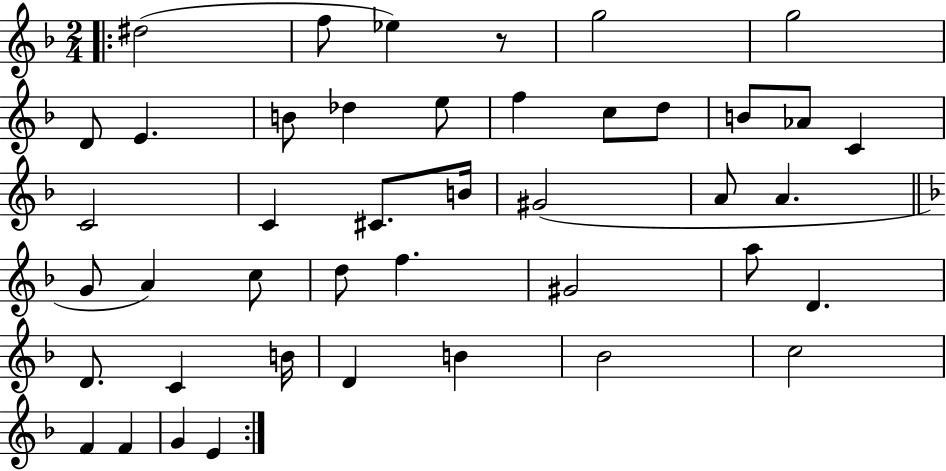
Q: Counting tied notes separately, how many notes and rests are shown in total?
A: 43